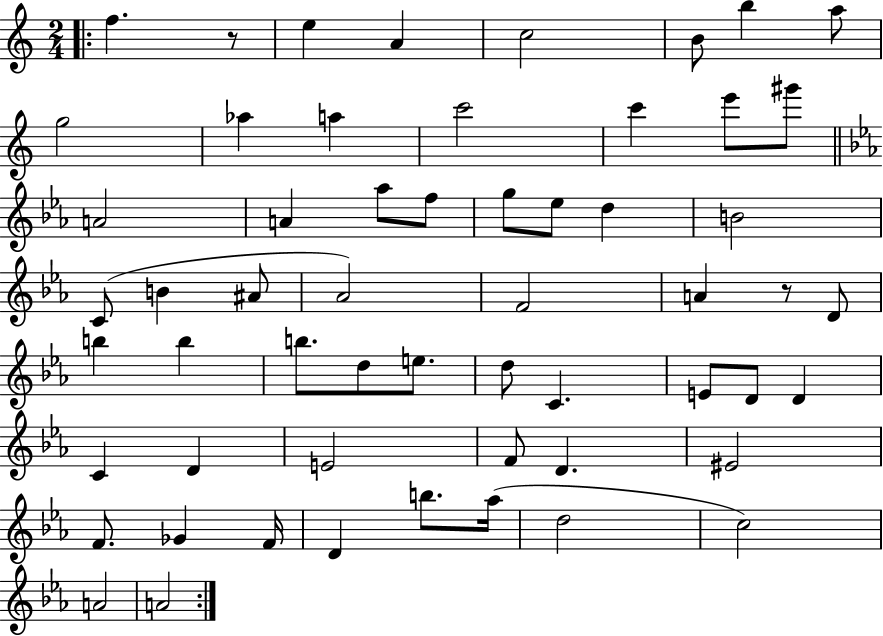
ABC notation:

X:1
T:
M:2/4
L:1/8
K:C
|: f3 z | e2 A2 | c4 | B b2 a |
g4 | _a2 =a2 | c'4 | c'2 e' ^g' ||
K:Eb
=A4 | =A2 _a f | g e d2 | =B4 |
(C =B2 ^A | A4) | F4 | =A2 z D |
=b2 =b2 | =b3/2 d =e3/2 | d C3 | =E D D2 |
C2 D2 | =E4 | F D3 | ^E4 |
F3/2 _G2 F/2 | D2 =b3/2 (a/2 | d4 | c4) |
=A4 | =A4 :|